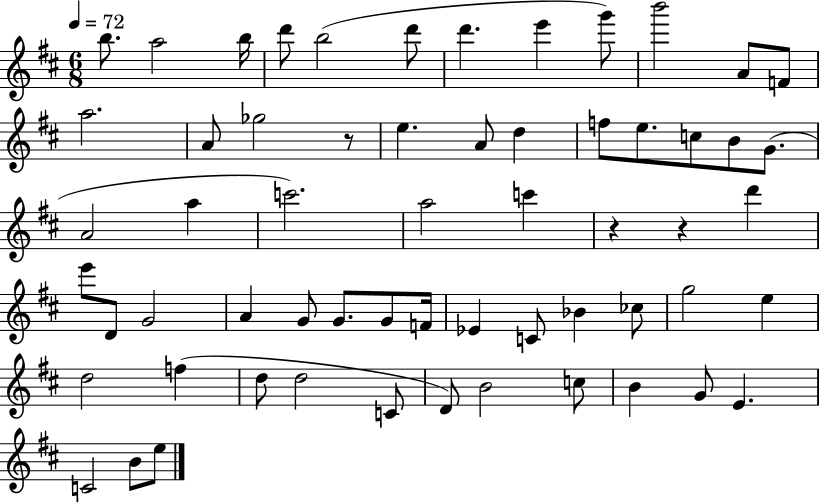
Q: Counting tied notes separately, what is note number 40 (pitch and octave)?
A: Bb4